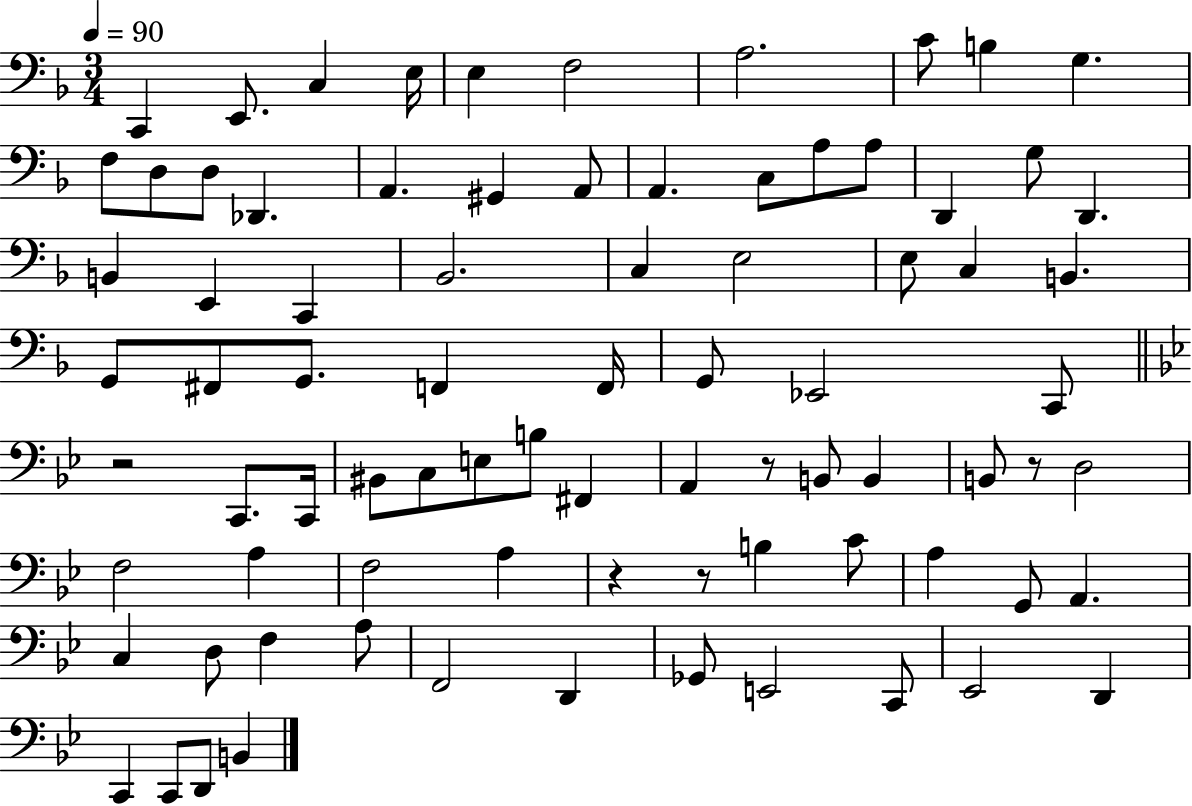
{
  \clef bass
  \numericTimeSignature
  \time 3/4
  \key f \major
  \tempo 4 = 90
  c,4 e,8. c4 e16 | e4 f2 | a2. | c'8 b4 g4. | \break f8 d8 d8 des,4. | a,4. gis,4 a,8 | a,4. c8 a8 a8 | d,4 g8 d,4. | \break b,4 e,4 c,4 | bes,2. | c4 e2 | e8 c4 b,4. | \break g,8 fis,8 g,8. f,4 f,16 | g,8 ees,2 c,8 | \bar "||" \break \key bes \major r2 c,8. c,16 | bis,8 c8 e8 b8 fis,4 | a,4 r8 b,8 b,4 | b,8 r8 d2 | \break f2 a4 | f2 a4 | r4 r8 b4 c'8 | a4 g,8 a,4. | \break c4 d8 f4 a8 | f,2 d,4 | ges,8 e,2 c,8 | ees,2 d,4 | \break c,4 c,8 d,8 b,4 | \bar "|."
}